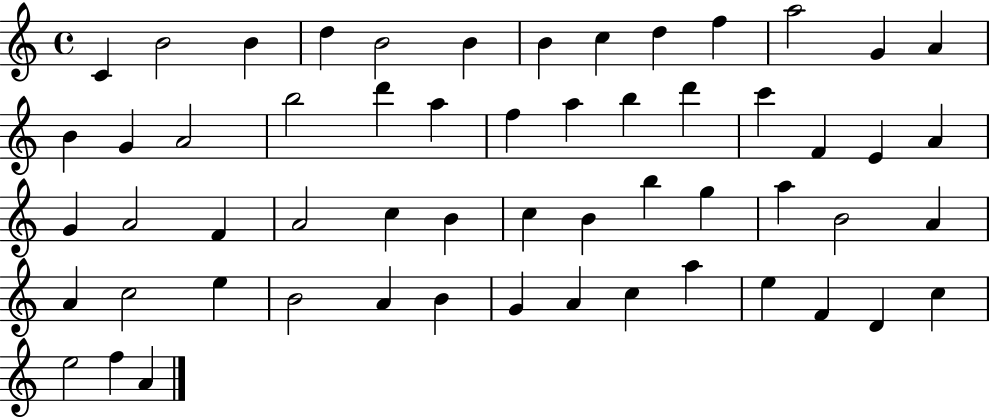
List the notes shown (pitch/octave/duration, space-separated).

C4/q B4/h B4/q D5/q B4/h B4/q B4/q C5/q D5/q F5/q A5/h G4/q A4/q B4/q G4/q A4/h B5/h D6/q A5/q F5/q A5/q B5/q D6/q C6/q F4/q E4/q A4/q G4/q A4/h F4/q A4/h C5/q B4/q C5/q B4/q B5/q G5/q A5/q B4/h A4/q A4/q C5/h E5/q B4/h A4/q B4/q G4/q A4/q C5/q A5/q E5/q F4/q D4/q C5/q E5/h F5/q A4/q